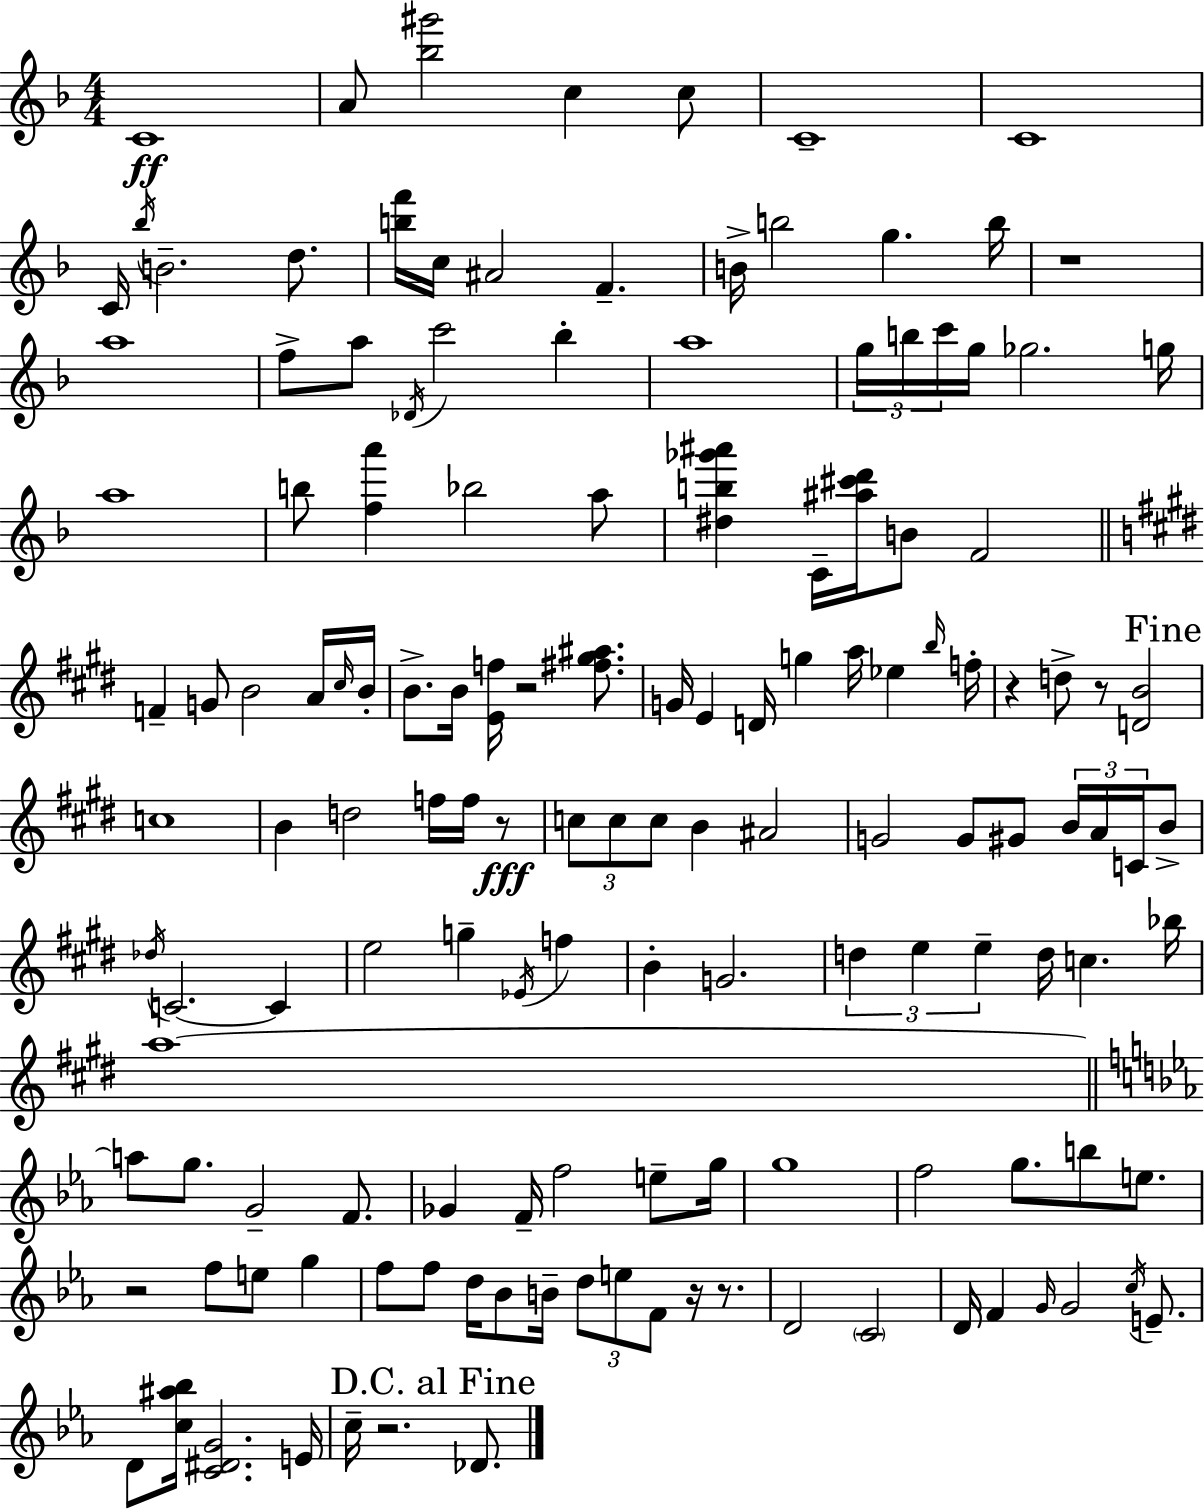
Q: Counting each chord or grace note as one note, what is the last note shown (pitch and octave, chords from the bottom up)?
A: Db4